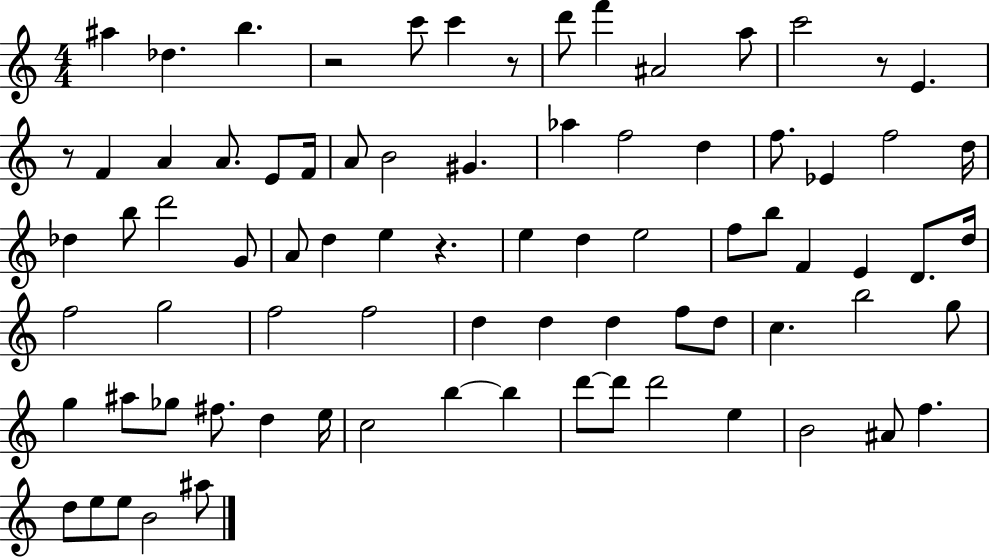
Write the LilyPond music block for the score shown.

{
  \clef treble
  \numericTimeSignature
  \time 4/4
  \key c \major
  ais''4 des''4. b''4. | r2 c'''8 c'''4 r8 | d'''8 f'''4 ais'2 a''8 | c'''2 r8 e'4. | \break r8 f'4 a'4 a'8. e'8 f'16 | a'8 b'2 gis'4. | aes''4 f''2 d''4 | f''8. ees'4 f''2 d''16 | \break des''4 b''8 d'''2 g'8 | a'8 d''4 e''4 r4. | e''4 d''4 e''2 | f''8 b''8 f'4 e'4 d'8. d''16 | \break f''2 g''2 | f''2 f''2 | d''4 d''4 d''4 f''8 d''8 | c''4. b''2 g''8 | \break g''4 ais''8 ges''8 fis''8. d''4 e''16 | c''2 b''4~ b''4 | d'''8~ d'''8 d'''2 e''4 | b'2 ais'8 f''4. | \break d''8 e''8 e''8 b'2 ais''8 | \bar "|."
}